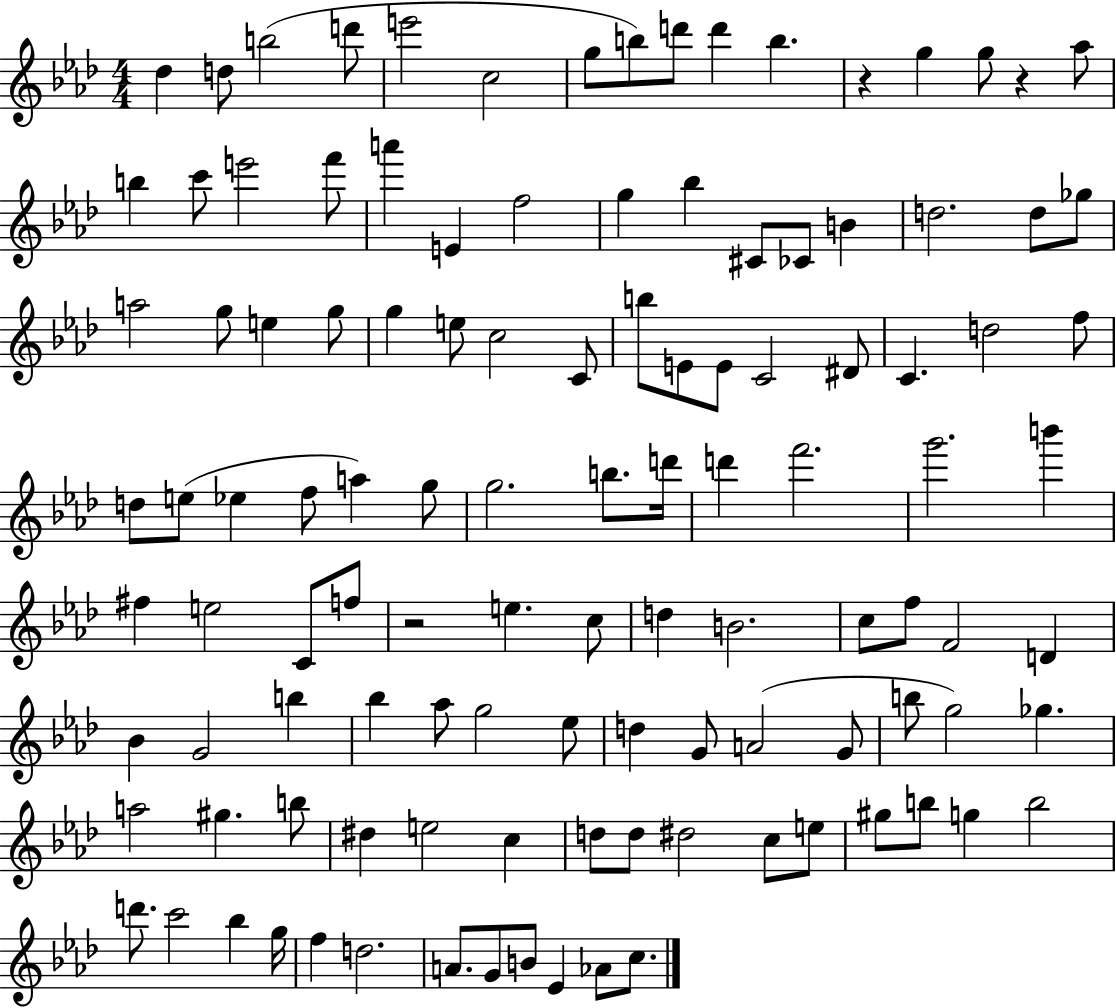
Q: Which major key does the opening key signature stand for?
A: Ab major